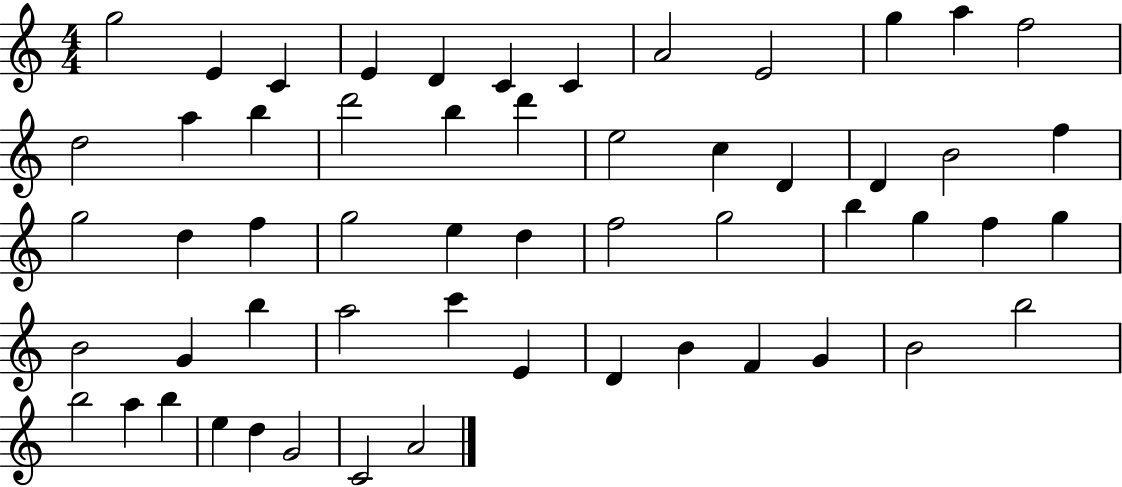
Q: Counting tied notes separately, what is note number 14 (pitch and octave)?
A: A5